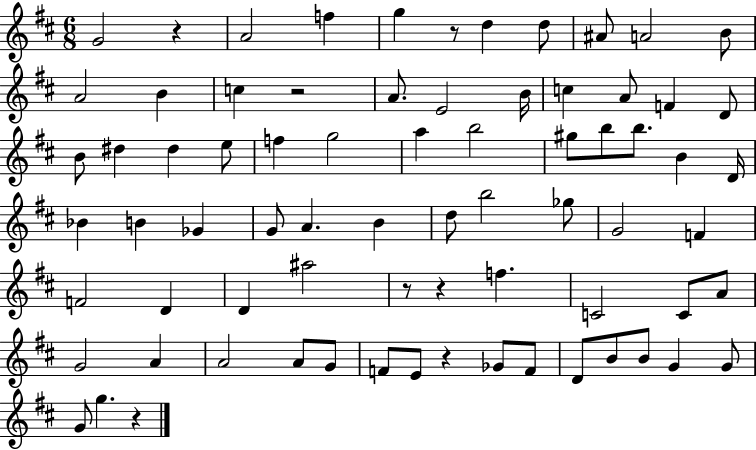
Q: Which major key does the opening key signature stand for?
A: D major